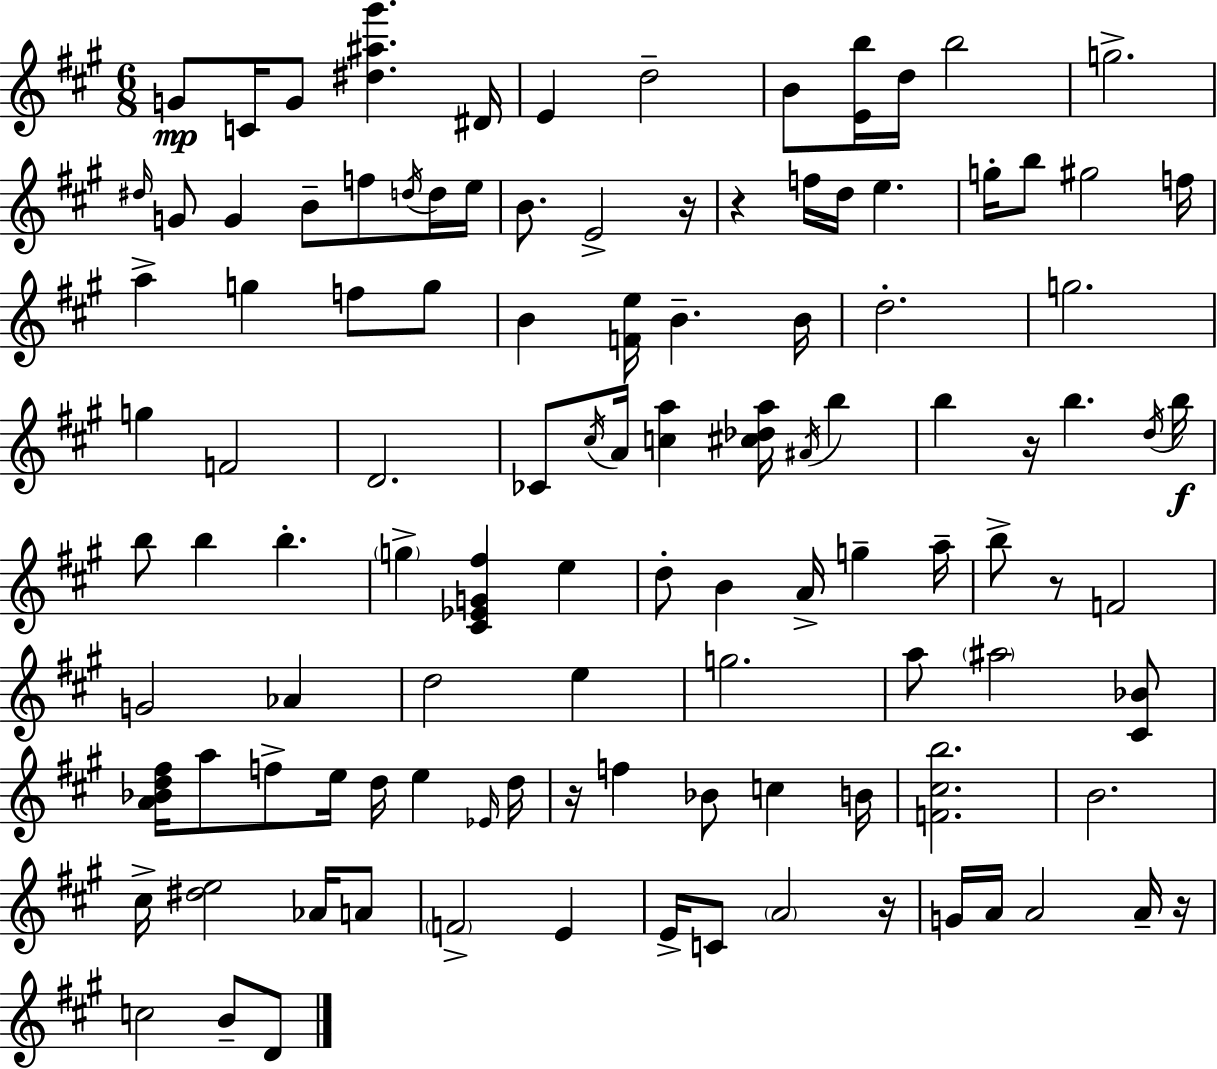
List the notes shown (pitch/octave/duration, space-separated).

G4/e C4/s G4/e [D#5,A#5,G#6]/q. D#4/s E4/q D5/h B4/e [E4,B5]/s D5/s B5/h G5/h. {D#5/s} G4/e G4/q B4/e F5/e {D5/s} D5/s E5/s B4/e. E4/h R/s R/q F5/s D5/s E5/q. G5/s B5/e G#5/h F5/s A5/q G5/q F5/e G5/e B4/q [F4,E5]/s B4/q. B4/s D5/h. G5/h. G5/q F4/h D4/h. Cb4/e {C#5/s} A4/s [C5,A5]/q [C#5,Db5,A5]/s {A#4/s} B5/q B5/q R/s B5/q. {D5/s} B5/s B5/e B5/q B5/q. G5/q [C#4,Eb4,G4,F#5]/q E5/q D5/e B4/q A4/s G5/q A5/s B5/e R/e F4/h G4/h Ab4/q D5/h E5/q G5/h. A5/e A#5/h [C#4,Bb4]/e [A4,Bb4,D5,F#5]/s A5/e F5/e E5/s D5/s E5/q {Eb4/s} D5/s R/s F5/q Bb4/e C5/q B4/s [F4,C#5,B5]/h. B4/h. C#5/s [D#5,E5]/h Ab4/s A4/e F4/h E4/q E4/s C4/e A4/h R/s G4/s A4/s A4/h A4/s R/s C5/h B4/e D4/e